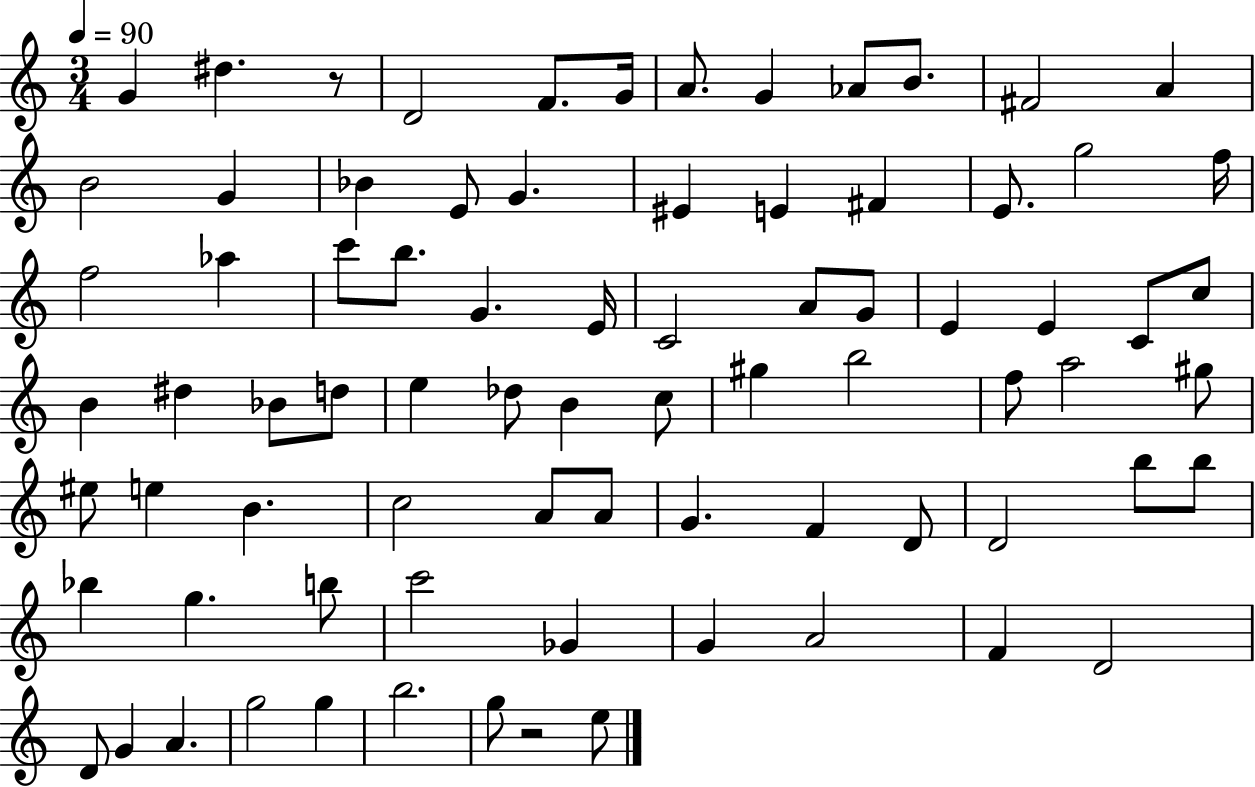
X:1
T:
M:3/4
L:1/8
Q:1/4=90
K:C
G2 ^d3 z | D4 F3/2 G/2 | A3/2 G2 _A B3/2 | ^F4 A2 |
B4 G2 | _B2 E G3 | ^E2 =E2 ^F2 | E3/2 g4 f/2 |
f4 _a2 | c' b3/2 G3 E/2 | C4 A G | E2 E2 C c |
B2 ^d2 _B =d | e2 _d B2 c | ^g2 b4 | f a4 ^g |
^e =e2 B3 | c4 A A | G3 F2 D | D4 b b |
_b2 g3 =b | c'4 _G2 | G2 A4 | F2 D4 |
D G2 A3 | g4 g2 | b6 | g z4 e |]